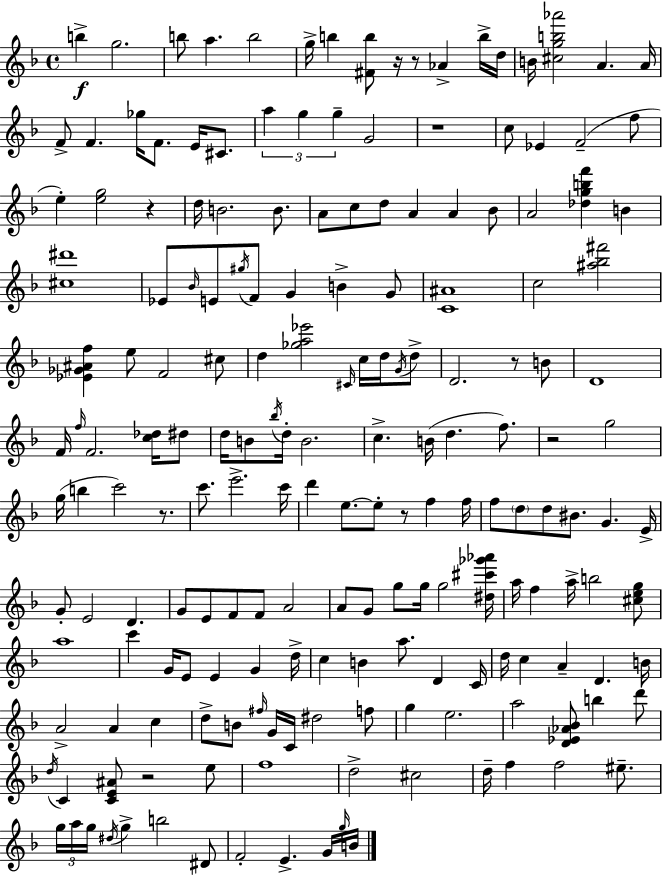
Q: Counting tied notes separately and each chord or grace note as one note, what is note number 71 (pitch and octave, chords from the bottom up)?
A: F5